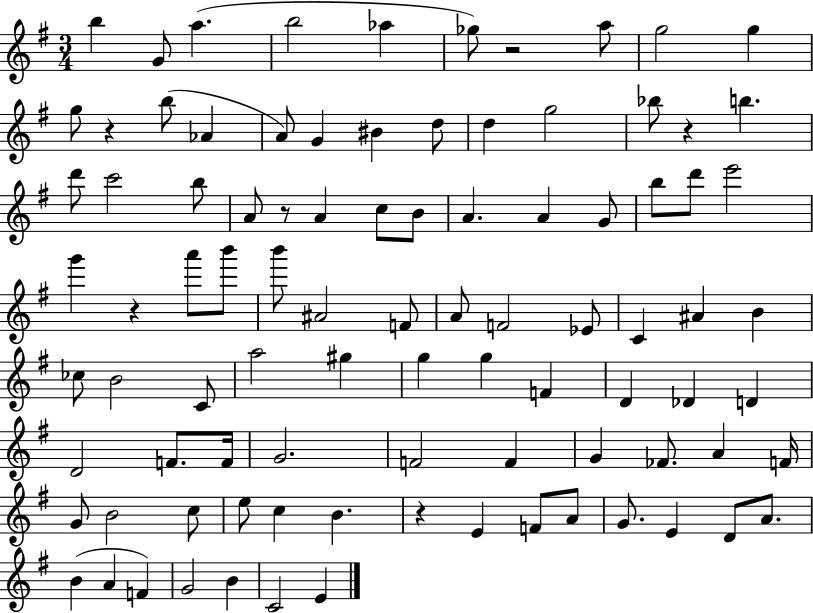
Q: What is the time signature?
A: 3/4